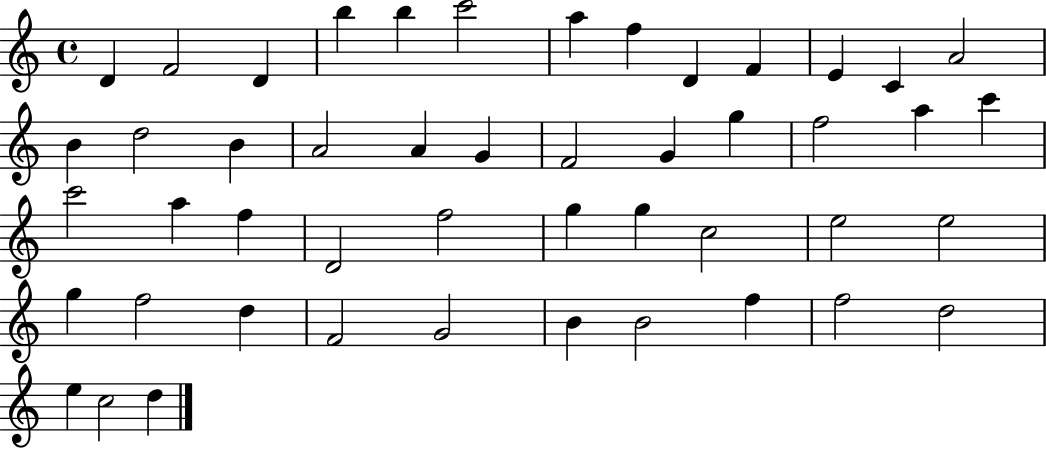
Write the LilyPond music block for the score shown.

{
  \clef treble
  \time 4/4
  \defaultTimeSignature
  \key c \major
  d'4 f'2 d'4 | b''4 b''4 c'''2 | a''4 f''4 d'4 f'4 | e'4 c'4 a'2 | \break b'4 d''2 b'4 | a'2 a'4 g'4 | f'2 g'4 g''4 | f''2 a''4 c'''4 | \break c'''2 a''4 f''4 | d'2 f''2 | g''4 g''4 c''2 | e''2 e''2 | \break g''4 f''2 d''4 | f'2 g'2 | b'4 b'2 f''4 | f''2 d''2 | \break e''4 c''2 d''4 | \bar "|."
}